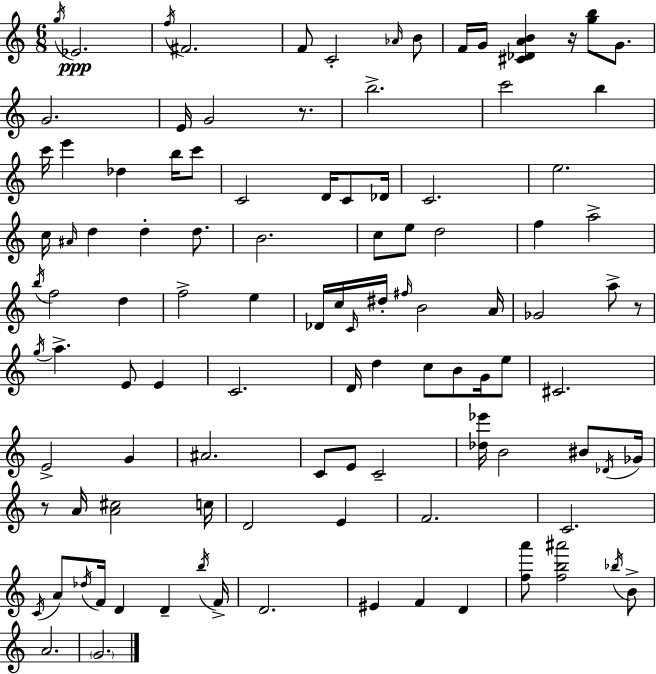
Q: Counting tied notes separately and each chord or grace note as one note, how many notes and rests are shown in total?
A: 107